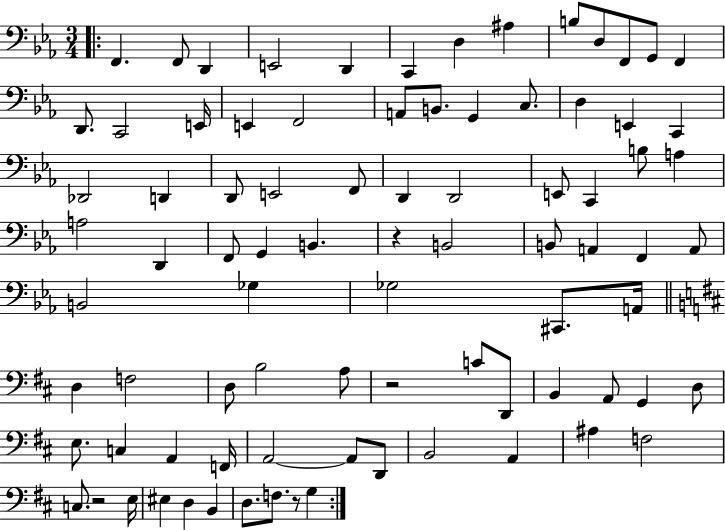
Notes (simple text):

F2/q. F2/e D2/q E2/h D2/q C2/q D3/q A#3/q B3/e D3/e F2/e G2/e F2/q D2/e. C2/h E2/s E2/q F2/h A2/e B2/e. G2/q C3/e. D3/q E2/q C2/q Db2/h D2/q D2/e E2/h F2/e D2/q D2/h E2/e C2/q B3/e A3/q A3/h D2/q F2/e G2/q B2/q. R/q B2/h B2/e A2/q F2/q A2/e B2/h Gb3/q Gb3/h C#2/e. A2/s D3/q F3/h D3/e B3/h A3/e R/h C4/e D2/e B2/q A2/e G2/q D3/e E3/e. C3/q A2/q F2/s A2/h A2/e D2/e B2/h A2/q A#3/q F3/h C3/e. R/h E3/s E#3/q D3/q B2/q D3/e. F3/e. R/e G3/q